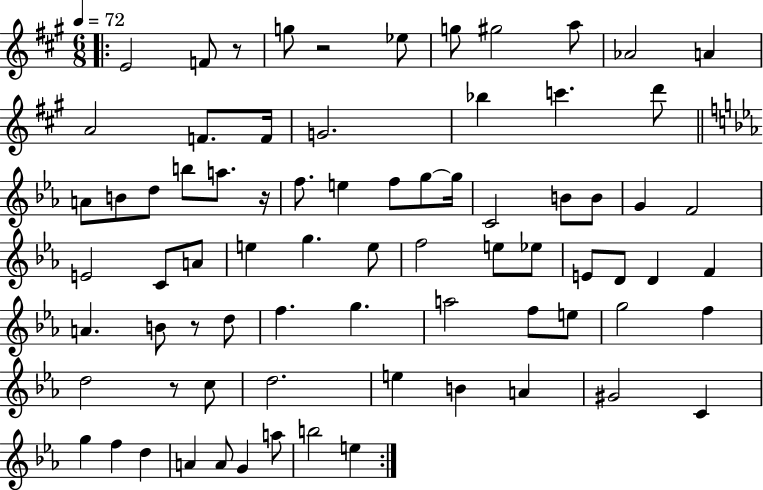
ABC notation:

X:1
T:
M:6/8
L:1/8
Q:1/4=72
K:A
|: E4 =F z | =g z4 _e | =g ^g4 a | _A4 =A2 |
A4 =F3/2 =F/2 | =G6 | _b2 =c'3 d' ||
K:Eb
=A =B d =b =a3/2 z/2 | f3/2 =e2 f g- g/2 | C4 =B =B | G2 F4 |
=E4 C =A | =e2 g3 =e | f4 =e _e | =E D D2 F2 |
=A3 =B z d | f3 g3 | =a4 f =e | g4 f2 |
d4 z c | d6 | =e2 =B2 =A2 | ^G4 C2 |
g2 f2 d2 | =A2 =A G2 =a | =b4 =e2 :|